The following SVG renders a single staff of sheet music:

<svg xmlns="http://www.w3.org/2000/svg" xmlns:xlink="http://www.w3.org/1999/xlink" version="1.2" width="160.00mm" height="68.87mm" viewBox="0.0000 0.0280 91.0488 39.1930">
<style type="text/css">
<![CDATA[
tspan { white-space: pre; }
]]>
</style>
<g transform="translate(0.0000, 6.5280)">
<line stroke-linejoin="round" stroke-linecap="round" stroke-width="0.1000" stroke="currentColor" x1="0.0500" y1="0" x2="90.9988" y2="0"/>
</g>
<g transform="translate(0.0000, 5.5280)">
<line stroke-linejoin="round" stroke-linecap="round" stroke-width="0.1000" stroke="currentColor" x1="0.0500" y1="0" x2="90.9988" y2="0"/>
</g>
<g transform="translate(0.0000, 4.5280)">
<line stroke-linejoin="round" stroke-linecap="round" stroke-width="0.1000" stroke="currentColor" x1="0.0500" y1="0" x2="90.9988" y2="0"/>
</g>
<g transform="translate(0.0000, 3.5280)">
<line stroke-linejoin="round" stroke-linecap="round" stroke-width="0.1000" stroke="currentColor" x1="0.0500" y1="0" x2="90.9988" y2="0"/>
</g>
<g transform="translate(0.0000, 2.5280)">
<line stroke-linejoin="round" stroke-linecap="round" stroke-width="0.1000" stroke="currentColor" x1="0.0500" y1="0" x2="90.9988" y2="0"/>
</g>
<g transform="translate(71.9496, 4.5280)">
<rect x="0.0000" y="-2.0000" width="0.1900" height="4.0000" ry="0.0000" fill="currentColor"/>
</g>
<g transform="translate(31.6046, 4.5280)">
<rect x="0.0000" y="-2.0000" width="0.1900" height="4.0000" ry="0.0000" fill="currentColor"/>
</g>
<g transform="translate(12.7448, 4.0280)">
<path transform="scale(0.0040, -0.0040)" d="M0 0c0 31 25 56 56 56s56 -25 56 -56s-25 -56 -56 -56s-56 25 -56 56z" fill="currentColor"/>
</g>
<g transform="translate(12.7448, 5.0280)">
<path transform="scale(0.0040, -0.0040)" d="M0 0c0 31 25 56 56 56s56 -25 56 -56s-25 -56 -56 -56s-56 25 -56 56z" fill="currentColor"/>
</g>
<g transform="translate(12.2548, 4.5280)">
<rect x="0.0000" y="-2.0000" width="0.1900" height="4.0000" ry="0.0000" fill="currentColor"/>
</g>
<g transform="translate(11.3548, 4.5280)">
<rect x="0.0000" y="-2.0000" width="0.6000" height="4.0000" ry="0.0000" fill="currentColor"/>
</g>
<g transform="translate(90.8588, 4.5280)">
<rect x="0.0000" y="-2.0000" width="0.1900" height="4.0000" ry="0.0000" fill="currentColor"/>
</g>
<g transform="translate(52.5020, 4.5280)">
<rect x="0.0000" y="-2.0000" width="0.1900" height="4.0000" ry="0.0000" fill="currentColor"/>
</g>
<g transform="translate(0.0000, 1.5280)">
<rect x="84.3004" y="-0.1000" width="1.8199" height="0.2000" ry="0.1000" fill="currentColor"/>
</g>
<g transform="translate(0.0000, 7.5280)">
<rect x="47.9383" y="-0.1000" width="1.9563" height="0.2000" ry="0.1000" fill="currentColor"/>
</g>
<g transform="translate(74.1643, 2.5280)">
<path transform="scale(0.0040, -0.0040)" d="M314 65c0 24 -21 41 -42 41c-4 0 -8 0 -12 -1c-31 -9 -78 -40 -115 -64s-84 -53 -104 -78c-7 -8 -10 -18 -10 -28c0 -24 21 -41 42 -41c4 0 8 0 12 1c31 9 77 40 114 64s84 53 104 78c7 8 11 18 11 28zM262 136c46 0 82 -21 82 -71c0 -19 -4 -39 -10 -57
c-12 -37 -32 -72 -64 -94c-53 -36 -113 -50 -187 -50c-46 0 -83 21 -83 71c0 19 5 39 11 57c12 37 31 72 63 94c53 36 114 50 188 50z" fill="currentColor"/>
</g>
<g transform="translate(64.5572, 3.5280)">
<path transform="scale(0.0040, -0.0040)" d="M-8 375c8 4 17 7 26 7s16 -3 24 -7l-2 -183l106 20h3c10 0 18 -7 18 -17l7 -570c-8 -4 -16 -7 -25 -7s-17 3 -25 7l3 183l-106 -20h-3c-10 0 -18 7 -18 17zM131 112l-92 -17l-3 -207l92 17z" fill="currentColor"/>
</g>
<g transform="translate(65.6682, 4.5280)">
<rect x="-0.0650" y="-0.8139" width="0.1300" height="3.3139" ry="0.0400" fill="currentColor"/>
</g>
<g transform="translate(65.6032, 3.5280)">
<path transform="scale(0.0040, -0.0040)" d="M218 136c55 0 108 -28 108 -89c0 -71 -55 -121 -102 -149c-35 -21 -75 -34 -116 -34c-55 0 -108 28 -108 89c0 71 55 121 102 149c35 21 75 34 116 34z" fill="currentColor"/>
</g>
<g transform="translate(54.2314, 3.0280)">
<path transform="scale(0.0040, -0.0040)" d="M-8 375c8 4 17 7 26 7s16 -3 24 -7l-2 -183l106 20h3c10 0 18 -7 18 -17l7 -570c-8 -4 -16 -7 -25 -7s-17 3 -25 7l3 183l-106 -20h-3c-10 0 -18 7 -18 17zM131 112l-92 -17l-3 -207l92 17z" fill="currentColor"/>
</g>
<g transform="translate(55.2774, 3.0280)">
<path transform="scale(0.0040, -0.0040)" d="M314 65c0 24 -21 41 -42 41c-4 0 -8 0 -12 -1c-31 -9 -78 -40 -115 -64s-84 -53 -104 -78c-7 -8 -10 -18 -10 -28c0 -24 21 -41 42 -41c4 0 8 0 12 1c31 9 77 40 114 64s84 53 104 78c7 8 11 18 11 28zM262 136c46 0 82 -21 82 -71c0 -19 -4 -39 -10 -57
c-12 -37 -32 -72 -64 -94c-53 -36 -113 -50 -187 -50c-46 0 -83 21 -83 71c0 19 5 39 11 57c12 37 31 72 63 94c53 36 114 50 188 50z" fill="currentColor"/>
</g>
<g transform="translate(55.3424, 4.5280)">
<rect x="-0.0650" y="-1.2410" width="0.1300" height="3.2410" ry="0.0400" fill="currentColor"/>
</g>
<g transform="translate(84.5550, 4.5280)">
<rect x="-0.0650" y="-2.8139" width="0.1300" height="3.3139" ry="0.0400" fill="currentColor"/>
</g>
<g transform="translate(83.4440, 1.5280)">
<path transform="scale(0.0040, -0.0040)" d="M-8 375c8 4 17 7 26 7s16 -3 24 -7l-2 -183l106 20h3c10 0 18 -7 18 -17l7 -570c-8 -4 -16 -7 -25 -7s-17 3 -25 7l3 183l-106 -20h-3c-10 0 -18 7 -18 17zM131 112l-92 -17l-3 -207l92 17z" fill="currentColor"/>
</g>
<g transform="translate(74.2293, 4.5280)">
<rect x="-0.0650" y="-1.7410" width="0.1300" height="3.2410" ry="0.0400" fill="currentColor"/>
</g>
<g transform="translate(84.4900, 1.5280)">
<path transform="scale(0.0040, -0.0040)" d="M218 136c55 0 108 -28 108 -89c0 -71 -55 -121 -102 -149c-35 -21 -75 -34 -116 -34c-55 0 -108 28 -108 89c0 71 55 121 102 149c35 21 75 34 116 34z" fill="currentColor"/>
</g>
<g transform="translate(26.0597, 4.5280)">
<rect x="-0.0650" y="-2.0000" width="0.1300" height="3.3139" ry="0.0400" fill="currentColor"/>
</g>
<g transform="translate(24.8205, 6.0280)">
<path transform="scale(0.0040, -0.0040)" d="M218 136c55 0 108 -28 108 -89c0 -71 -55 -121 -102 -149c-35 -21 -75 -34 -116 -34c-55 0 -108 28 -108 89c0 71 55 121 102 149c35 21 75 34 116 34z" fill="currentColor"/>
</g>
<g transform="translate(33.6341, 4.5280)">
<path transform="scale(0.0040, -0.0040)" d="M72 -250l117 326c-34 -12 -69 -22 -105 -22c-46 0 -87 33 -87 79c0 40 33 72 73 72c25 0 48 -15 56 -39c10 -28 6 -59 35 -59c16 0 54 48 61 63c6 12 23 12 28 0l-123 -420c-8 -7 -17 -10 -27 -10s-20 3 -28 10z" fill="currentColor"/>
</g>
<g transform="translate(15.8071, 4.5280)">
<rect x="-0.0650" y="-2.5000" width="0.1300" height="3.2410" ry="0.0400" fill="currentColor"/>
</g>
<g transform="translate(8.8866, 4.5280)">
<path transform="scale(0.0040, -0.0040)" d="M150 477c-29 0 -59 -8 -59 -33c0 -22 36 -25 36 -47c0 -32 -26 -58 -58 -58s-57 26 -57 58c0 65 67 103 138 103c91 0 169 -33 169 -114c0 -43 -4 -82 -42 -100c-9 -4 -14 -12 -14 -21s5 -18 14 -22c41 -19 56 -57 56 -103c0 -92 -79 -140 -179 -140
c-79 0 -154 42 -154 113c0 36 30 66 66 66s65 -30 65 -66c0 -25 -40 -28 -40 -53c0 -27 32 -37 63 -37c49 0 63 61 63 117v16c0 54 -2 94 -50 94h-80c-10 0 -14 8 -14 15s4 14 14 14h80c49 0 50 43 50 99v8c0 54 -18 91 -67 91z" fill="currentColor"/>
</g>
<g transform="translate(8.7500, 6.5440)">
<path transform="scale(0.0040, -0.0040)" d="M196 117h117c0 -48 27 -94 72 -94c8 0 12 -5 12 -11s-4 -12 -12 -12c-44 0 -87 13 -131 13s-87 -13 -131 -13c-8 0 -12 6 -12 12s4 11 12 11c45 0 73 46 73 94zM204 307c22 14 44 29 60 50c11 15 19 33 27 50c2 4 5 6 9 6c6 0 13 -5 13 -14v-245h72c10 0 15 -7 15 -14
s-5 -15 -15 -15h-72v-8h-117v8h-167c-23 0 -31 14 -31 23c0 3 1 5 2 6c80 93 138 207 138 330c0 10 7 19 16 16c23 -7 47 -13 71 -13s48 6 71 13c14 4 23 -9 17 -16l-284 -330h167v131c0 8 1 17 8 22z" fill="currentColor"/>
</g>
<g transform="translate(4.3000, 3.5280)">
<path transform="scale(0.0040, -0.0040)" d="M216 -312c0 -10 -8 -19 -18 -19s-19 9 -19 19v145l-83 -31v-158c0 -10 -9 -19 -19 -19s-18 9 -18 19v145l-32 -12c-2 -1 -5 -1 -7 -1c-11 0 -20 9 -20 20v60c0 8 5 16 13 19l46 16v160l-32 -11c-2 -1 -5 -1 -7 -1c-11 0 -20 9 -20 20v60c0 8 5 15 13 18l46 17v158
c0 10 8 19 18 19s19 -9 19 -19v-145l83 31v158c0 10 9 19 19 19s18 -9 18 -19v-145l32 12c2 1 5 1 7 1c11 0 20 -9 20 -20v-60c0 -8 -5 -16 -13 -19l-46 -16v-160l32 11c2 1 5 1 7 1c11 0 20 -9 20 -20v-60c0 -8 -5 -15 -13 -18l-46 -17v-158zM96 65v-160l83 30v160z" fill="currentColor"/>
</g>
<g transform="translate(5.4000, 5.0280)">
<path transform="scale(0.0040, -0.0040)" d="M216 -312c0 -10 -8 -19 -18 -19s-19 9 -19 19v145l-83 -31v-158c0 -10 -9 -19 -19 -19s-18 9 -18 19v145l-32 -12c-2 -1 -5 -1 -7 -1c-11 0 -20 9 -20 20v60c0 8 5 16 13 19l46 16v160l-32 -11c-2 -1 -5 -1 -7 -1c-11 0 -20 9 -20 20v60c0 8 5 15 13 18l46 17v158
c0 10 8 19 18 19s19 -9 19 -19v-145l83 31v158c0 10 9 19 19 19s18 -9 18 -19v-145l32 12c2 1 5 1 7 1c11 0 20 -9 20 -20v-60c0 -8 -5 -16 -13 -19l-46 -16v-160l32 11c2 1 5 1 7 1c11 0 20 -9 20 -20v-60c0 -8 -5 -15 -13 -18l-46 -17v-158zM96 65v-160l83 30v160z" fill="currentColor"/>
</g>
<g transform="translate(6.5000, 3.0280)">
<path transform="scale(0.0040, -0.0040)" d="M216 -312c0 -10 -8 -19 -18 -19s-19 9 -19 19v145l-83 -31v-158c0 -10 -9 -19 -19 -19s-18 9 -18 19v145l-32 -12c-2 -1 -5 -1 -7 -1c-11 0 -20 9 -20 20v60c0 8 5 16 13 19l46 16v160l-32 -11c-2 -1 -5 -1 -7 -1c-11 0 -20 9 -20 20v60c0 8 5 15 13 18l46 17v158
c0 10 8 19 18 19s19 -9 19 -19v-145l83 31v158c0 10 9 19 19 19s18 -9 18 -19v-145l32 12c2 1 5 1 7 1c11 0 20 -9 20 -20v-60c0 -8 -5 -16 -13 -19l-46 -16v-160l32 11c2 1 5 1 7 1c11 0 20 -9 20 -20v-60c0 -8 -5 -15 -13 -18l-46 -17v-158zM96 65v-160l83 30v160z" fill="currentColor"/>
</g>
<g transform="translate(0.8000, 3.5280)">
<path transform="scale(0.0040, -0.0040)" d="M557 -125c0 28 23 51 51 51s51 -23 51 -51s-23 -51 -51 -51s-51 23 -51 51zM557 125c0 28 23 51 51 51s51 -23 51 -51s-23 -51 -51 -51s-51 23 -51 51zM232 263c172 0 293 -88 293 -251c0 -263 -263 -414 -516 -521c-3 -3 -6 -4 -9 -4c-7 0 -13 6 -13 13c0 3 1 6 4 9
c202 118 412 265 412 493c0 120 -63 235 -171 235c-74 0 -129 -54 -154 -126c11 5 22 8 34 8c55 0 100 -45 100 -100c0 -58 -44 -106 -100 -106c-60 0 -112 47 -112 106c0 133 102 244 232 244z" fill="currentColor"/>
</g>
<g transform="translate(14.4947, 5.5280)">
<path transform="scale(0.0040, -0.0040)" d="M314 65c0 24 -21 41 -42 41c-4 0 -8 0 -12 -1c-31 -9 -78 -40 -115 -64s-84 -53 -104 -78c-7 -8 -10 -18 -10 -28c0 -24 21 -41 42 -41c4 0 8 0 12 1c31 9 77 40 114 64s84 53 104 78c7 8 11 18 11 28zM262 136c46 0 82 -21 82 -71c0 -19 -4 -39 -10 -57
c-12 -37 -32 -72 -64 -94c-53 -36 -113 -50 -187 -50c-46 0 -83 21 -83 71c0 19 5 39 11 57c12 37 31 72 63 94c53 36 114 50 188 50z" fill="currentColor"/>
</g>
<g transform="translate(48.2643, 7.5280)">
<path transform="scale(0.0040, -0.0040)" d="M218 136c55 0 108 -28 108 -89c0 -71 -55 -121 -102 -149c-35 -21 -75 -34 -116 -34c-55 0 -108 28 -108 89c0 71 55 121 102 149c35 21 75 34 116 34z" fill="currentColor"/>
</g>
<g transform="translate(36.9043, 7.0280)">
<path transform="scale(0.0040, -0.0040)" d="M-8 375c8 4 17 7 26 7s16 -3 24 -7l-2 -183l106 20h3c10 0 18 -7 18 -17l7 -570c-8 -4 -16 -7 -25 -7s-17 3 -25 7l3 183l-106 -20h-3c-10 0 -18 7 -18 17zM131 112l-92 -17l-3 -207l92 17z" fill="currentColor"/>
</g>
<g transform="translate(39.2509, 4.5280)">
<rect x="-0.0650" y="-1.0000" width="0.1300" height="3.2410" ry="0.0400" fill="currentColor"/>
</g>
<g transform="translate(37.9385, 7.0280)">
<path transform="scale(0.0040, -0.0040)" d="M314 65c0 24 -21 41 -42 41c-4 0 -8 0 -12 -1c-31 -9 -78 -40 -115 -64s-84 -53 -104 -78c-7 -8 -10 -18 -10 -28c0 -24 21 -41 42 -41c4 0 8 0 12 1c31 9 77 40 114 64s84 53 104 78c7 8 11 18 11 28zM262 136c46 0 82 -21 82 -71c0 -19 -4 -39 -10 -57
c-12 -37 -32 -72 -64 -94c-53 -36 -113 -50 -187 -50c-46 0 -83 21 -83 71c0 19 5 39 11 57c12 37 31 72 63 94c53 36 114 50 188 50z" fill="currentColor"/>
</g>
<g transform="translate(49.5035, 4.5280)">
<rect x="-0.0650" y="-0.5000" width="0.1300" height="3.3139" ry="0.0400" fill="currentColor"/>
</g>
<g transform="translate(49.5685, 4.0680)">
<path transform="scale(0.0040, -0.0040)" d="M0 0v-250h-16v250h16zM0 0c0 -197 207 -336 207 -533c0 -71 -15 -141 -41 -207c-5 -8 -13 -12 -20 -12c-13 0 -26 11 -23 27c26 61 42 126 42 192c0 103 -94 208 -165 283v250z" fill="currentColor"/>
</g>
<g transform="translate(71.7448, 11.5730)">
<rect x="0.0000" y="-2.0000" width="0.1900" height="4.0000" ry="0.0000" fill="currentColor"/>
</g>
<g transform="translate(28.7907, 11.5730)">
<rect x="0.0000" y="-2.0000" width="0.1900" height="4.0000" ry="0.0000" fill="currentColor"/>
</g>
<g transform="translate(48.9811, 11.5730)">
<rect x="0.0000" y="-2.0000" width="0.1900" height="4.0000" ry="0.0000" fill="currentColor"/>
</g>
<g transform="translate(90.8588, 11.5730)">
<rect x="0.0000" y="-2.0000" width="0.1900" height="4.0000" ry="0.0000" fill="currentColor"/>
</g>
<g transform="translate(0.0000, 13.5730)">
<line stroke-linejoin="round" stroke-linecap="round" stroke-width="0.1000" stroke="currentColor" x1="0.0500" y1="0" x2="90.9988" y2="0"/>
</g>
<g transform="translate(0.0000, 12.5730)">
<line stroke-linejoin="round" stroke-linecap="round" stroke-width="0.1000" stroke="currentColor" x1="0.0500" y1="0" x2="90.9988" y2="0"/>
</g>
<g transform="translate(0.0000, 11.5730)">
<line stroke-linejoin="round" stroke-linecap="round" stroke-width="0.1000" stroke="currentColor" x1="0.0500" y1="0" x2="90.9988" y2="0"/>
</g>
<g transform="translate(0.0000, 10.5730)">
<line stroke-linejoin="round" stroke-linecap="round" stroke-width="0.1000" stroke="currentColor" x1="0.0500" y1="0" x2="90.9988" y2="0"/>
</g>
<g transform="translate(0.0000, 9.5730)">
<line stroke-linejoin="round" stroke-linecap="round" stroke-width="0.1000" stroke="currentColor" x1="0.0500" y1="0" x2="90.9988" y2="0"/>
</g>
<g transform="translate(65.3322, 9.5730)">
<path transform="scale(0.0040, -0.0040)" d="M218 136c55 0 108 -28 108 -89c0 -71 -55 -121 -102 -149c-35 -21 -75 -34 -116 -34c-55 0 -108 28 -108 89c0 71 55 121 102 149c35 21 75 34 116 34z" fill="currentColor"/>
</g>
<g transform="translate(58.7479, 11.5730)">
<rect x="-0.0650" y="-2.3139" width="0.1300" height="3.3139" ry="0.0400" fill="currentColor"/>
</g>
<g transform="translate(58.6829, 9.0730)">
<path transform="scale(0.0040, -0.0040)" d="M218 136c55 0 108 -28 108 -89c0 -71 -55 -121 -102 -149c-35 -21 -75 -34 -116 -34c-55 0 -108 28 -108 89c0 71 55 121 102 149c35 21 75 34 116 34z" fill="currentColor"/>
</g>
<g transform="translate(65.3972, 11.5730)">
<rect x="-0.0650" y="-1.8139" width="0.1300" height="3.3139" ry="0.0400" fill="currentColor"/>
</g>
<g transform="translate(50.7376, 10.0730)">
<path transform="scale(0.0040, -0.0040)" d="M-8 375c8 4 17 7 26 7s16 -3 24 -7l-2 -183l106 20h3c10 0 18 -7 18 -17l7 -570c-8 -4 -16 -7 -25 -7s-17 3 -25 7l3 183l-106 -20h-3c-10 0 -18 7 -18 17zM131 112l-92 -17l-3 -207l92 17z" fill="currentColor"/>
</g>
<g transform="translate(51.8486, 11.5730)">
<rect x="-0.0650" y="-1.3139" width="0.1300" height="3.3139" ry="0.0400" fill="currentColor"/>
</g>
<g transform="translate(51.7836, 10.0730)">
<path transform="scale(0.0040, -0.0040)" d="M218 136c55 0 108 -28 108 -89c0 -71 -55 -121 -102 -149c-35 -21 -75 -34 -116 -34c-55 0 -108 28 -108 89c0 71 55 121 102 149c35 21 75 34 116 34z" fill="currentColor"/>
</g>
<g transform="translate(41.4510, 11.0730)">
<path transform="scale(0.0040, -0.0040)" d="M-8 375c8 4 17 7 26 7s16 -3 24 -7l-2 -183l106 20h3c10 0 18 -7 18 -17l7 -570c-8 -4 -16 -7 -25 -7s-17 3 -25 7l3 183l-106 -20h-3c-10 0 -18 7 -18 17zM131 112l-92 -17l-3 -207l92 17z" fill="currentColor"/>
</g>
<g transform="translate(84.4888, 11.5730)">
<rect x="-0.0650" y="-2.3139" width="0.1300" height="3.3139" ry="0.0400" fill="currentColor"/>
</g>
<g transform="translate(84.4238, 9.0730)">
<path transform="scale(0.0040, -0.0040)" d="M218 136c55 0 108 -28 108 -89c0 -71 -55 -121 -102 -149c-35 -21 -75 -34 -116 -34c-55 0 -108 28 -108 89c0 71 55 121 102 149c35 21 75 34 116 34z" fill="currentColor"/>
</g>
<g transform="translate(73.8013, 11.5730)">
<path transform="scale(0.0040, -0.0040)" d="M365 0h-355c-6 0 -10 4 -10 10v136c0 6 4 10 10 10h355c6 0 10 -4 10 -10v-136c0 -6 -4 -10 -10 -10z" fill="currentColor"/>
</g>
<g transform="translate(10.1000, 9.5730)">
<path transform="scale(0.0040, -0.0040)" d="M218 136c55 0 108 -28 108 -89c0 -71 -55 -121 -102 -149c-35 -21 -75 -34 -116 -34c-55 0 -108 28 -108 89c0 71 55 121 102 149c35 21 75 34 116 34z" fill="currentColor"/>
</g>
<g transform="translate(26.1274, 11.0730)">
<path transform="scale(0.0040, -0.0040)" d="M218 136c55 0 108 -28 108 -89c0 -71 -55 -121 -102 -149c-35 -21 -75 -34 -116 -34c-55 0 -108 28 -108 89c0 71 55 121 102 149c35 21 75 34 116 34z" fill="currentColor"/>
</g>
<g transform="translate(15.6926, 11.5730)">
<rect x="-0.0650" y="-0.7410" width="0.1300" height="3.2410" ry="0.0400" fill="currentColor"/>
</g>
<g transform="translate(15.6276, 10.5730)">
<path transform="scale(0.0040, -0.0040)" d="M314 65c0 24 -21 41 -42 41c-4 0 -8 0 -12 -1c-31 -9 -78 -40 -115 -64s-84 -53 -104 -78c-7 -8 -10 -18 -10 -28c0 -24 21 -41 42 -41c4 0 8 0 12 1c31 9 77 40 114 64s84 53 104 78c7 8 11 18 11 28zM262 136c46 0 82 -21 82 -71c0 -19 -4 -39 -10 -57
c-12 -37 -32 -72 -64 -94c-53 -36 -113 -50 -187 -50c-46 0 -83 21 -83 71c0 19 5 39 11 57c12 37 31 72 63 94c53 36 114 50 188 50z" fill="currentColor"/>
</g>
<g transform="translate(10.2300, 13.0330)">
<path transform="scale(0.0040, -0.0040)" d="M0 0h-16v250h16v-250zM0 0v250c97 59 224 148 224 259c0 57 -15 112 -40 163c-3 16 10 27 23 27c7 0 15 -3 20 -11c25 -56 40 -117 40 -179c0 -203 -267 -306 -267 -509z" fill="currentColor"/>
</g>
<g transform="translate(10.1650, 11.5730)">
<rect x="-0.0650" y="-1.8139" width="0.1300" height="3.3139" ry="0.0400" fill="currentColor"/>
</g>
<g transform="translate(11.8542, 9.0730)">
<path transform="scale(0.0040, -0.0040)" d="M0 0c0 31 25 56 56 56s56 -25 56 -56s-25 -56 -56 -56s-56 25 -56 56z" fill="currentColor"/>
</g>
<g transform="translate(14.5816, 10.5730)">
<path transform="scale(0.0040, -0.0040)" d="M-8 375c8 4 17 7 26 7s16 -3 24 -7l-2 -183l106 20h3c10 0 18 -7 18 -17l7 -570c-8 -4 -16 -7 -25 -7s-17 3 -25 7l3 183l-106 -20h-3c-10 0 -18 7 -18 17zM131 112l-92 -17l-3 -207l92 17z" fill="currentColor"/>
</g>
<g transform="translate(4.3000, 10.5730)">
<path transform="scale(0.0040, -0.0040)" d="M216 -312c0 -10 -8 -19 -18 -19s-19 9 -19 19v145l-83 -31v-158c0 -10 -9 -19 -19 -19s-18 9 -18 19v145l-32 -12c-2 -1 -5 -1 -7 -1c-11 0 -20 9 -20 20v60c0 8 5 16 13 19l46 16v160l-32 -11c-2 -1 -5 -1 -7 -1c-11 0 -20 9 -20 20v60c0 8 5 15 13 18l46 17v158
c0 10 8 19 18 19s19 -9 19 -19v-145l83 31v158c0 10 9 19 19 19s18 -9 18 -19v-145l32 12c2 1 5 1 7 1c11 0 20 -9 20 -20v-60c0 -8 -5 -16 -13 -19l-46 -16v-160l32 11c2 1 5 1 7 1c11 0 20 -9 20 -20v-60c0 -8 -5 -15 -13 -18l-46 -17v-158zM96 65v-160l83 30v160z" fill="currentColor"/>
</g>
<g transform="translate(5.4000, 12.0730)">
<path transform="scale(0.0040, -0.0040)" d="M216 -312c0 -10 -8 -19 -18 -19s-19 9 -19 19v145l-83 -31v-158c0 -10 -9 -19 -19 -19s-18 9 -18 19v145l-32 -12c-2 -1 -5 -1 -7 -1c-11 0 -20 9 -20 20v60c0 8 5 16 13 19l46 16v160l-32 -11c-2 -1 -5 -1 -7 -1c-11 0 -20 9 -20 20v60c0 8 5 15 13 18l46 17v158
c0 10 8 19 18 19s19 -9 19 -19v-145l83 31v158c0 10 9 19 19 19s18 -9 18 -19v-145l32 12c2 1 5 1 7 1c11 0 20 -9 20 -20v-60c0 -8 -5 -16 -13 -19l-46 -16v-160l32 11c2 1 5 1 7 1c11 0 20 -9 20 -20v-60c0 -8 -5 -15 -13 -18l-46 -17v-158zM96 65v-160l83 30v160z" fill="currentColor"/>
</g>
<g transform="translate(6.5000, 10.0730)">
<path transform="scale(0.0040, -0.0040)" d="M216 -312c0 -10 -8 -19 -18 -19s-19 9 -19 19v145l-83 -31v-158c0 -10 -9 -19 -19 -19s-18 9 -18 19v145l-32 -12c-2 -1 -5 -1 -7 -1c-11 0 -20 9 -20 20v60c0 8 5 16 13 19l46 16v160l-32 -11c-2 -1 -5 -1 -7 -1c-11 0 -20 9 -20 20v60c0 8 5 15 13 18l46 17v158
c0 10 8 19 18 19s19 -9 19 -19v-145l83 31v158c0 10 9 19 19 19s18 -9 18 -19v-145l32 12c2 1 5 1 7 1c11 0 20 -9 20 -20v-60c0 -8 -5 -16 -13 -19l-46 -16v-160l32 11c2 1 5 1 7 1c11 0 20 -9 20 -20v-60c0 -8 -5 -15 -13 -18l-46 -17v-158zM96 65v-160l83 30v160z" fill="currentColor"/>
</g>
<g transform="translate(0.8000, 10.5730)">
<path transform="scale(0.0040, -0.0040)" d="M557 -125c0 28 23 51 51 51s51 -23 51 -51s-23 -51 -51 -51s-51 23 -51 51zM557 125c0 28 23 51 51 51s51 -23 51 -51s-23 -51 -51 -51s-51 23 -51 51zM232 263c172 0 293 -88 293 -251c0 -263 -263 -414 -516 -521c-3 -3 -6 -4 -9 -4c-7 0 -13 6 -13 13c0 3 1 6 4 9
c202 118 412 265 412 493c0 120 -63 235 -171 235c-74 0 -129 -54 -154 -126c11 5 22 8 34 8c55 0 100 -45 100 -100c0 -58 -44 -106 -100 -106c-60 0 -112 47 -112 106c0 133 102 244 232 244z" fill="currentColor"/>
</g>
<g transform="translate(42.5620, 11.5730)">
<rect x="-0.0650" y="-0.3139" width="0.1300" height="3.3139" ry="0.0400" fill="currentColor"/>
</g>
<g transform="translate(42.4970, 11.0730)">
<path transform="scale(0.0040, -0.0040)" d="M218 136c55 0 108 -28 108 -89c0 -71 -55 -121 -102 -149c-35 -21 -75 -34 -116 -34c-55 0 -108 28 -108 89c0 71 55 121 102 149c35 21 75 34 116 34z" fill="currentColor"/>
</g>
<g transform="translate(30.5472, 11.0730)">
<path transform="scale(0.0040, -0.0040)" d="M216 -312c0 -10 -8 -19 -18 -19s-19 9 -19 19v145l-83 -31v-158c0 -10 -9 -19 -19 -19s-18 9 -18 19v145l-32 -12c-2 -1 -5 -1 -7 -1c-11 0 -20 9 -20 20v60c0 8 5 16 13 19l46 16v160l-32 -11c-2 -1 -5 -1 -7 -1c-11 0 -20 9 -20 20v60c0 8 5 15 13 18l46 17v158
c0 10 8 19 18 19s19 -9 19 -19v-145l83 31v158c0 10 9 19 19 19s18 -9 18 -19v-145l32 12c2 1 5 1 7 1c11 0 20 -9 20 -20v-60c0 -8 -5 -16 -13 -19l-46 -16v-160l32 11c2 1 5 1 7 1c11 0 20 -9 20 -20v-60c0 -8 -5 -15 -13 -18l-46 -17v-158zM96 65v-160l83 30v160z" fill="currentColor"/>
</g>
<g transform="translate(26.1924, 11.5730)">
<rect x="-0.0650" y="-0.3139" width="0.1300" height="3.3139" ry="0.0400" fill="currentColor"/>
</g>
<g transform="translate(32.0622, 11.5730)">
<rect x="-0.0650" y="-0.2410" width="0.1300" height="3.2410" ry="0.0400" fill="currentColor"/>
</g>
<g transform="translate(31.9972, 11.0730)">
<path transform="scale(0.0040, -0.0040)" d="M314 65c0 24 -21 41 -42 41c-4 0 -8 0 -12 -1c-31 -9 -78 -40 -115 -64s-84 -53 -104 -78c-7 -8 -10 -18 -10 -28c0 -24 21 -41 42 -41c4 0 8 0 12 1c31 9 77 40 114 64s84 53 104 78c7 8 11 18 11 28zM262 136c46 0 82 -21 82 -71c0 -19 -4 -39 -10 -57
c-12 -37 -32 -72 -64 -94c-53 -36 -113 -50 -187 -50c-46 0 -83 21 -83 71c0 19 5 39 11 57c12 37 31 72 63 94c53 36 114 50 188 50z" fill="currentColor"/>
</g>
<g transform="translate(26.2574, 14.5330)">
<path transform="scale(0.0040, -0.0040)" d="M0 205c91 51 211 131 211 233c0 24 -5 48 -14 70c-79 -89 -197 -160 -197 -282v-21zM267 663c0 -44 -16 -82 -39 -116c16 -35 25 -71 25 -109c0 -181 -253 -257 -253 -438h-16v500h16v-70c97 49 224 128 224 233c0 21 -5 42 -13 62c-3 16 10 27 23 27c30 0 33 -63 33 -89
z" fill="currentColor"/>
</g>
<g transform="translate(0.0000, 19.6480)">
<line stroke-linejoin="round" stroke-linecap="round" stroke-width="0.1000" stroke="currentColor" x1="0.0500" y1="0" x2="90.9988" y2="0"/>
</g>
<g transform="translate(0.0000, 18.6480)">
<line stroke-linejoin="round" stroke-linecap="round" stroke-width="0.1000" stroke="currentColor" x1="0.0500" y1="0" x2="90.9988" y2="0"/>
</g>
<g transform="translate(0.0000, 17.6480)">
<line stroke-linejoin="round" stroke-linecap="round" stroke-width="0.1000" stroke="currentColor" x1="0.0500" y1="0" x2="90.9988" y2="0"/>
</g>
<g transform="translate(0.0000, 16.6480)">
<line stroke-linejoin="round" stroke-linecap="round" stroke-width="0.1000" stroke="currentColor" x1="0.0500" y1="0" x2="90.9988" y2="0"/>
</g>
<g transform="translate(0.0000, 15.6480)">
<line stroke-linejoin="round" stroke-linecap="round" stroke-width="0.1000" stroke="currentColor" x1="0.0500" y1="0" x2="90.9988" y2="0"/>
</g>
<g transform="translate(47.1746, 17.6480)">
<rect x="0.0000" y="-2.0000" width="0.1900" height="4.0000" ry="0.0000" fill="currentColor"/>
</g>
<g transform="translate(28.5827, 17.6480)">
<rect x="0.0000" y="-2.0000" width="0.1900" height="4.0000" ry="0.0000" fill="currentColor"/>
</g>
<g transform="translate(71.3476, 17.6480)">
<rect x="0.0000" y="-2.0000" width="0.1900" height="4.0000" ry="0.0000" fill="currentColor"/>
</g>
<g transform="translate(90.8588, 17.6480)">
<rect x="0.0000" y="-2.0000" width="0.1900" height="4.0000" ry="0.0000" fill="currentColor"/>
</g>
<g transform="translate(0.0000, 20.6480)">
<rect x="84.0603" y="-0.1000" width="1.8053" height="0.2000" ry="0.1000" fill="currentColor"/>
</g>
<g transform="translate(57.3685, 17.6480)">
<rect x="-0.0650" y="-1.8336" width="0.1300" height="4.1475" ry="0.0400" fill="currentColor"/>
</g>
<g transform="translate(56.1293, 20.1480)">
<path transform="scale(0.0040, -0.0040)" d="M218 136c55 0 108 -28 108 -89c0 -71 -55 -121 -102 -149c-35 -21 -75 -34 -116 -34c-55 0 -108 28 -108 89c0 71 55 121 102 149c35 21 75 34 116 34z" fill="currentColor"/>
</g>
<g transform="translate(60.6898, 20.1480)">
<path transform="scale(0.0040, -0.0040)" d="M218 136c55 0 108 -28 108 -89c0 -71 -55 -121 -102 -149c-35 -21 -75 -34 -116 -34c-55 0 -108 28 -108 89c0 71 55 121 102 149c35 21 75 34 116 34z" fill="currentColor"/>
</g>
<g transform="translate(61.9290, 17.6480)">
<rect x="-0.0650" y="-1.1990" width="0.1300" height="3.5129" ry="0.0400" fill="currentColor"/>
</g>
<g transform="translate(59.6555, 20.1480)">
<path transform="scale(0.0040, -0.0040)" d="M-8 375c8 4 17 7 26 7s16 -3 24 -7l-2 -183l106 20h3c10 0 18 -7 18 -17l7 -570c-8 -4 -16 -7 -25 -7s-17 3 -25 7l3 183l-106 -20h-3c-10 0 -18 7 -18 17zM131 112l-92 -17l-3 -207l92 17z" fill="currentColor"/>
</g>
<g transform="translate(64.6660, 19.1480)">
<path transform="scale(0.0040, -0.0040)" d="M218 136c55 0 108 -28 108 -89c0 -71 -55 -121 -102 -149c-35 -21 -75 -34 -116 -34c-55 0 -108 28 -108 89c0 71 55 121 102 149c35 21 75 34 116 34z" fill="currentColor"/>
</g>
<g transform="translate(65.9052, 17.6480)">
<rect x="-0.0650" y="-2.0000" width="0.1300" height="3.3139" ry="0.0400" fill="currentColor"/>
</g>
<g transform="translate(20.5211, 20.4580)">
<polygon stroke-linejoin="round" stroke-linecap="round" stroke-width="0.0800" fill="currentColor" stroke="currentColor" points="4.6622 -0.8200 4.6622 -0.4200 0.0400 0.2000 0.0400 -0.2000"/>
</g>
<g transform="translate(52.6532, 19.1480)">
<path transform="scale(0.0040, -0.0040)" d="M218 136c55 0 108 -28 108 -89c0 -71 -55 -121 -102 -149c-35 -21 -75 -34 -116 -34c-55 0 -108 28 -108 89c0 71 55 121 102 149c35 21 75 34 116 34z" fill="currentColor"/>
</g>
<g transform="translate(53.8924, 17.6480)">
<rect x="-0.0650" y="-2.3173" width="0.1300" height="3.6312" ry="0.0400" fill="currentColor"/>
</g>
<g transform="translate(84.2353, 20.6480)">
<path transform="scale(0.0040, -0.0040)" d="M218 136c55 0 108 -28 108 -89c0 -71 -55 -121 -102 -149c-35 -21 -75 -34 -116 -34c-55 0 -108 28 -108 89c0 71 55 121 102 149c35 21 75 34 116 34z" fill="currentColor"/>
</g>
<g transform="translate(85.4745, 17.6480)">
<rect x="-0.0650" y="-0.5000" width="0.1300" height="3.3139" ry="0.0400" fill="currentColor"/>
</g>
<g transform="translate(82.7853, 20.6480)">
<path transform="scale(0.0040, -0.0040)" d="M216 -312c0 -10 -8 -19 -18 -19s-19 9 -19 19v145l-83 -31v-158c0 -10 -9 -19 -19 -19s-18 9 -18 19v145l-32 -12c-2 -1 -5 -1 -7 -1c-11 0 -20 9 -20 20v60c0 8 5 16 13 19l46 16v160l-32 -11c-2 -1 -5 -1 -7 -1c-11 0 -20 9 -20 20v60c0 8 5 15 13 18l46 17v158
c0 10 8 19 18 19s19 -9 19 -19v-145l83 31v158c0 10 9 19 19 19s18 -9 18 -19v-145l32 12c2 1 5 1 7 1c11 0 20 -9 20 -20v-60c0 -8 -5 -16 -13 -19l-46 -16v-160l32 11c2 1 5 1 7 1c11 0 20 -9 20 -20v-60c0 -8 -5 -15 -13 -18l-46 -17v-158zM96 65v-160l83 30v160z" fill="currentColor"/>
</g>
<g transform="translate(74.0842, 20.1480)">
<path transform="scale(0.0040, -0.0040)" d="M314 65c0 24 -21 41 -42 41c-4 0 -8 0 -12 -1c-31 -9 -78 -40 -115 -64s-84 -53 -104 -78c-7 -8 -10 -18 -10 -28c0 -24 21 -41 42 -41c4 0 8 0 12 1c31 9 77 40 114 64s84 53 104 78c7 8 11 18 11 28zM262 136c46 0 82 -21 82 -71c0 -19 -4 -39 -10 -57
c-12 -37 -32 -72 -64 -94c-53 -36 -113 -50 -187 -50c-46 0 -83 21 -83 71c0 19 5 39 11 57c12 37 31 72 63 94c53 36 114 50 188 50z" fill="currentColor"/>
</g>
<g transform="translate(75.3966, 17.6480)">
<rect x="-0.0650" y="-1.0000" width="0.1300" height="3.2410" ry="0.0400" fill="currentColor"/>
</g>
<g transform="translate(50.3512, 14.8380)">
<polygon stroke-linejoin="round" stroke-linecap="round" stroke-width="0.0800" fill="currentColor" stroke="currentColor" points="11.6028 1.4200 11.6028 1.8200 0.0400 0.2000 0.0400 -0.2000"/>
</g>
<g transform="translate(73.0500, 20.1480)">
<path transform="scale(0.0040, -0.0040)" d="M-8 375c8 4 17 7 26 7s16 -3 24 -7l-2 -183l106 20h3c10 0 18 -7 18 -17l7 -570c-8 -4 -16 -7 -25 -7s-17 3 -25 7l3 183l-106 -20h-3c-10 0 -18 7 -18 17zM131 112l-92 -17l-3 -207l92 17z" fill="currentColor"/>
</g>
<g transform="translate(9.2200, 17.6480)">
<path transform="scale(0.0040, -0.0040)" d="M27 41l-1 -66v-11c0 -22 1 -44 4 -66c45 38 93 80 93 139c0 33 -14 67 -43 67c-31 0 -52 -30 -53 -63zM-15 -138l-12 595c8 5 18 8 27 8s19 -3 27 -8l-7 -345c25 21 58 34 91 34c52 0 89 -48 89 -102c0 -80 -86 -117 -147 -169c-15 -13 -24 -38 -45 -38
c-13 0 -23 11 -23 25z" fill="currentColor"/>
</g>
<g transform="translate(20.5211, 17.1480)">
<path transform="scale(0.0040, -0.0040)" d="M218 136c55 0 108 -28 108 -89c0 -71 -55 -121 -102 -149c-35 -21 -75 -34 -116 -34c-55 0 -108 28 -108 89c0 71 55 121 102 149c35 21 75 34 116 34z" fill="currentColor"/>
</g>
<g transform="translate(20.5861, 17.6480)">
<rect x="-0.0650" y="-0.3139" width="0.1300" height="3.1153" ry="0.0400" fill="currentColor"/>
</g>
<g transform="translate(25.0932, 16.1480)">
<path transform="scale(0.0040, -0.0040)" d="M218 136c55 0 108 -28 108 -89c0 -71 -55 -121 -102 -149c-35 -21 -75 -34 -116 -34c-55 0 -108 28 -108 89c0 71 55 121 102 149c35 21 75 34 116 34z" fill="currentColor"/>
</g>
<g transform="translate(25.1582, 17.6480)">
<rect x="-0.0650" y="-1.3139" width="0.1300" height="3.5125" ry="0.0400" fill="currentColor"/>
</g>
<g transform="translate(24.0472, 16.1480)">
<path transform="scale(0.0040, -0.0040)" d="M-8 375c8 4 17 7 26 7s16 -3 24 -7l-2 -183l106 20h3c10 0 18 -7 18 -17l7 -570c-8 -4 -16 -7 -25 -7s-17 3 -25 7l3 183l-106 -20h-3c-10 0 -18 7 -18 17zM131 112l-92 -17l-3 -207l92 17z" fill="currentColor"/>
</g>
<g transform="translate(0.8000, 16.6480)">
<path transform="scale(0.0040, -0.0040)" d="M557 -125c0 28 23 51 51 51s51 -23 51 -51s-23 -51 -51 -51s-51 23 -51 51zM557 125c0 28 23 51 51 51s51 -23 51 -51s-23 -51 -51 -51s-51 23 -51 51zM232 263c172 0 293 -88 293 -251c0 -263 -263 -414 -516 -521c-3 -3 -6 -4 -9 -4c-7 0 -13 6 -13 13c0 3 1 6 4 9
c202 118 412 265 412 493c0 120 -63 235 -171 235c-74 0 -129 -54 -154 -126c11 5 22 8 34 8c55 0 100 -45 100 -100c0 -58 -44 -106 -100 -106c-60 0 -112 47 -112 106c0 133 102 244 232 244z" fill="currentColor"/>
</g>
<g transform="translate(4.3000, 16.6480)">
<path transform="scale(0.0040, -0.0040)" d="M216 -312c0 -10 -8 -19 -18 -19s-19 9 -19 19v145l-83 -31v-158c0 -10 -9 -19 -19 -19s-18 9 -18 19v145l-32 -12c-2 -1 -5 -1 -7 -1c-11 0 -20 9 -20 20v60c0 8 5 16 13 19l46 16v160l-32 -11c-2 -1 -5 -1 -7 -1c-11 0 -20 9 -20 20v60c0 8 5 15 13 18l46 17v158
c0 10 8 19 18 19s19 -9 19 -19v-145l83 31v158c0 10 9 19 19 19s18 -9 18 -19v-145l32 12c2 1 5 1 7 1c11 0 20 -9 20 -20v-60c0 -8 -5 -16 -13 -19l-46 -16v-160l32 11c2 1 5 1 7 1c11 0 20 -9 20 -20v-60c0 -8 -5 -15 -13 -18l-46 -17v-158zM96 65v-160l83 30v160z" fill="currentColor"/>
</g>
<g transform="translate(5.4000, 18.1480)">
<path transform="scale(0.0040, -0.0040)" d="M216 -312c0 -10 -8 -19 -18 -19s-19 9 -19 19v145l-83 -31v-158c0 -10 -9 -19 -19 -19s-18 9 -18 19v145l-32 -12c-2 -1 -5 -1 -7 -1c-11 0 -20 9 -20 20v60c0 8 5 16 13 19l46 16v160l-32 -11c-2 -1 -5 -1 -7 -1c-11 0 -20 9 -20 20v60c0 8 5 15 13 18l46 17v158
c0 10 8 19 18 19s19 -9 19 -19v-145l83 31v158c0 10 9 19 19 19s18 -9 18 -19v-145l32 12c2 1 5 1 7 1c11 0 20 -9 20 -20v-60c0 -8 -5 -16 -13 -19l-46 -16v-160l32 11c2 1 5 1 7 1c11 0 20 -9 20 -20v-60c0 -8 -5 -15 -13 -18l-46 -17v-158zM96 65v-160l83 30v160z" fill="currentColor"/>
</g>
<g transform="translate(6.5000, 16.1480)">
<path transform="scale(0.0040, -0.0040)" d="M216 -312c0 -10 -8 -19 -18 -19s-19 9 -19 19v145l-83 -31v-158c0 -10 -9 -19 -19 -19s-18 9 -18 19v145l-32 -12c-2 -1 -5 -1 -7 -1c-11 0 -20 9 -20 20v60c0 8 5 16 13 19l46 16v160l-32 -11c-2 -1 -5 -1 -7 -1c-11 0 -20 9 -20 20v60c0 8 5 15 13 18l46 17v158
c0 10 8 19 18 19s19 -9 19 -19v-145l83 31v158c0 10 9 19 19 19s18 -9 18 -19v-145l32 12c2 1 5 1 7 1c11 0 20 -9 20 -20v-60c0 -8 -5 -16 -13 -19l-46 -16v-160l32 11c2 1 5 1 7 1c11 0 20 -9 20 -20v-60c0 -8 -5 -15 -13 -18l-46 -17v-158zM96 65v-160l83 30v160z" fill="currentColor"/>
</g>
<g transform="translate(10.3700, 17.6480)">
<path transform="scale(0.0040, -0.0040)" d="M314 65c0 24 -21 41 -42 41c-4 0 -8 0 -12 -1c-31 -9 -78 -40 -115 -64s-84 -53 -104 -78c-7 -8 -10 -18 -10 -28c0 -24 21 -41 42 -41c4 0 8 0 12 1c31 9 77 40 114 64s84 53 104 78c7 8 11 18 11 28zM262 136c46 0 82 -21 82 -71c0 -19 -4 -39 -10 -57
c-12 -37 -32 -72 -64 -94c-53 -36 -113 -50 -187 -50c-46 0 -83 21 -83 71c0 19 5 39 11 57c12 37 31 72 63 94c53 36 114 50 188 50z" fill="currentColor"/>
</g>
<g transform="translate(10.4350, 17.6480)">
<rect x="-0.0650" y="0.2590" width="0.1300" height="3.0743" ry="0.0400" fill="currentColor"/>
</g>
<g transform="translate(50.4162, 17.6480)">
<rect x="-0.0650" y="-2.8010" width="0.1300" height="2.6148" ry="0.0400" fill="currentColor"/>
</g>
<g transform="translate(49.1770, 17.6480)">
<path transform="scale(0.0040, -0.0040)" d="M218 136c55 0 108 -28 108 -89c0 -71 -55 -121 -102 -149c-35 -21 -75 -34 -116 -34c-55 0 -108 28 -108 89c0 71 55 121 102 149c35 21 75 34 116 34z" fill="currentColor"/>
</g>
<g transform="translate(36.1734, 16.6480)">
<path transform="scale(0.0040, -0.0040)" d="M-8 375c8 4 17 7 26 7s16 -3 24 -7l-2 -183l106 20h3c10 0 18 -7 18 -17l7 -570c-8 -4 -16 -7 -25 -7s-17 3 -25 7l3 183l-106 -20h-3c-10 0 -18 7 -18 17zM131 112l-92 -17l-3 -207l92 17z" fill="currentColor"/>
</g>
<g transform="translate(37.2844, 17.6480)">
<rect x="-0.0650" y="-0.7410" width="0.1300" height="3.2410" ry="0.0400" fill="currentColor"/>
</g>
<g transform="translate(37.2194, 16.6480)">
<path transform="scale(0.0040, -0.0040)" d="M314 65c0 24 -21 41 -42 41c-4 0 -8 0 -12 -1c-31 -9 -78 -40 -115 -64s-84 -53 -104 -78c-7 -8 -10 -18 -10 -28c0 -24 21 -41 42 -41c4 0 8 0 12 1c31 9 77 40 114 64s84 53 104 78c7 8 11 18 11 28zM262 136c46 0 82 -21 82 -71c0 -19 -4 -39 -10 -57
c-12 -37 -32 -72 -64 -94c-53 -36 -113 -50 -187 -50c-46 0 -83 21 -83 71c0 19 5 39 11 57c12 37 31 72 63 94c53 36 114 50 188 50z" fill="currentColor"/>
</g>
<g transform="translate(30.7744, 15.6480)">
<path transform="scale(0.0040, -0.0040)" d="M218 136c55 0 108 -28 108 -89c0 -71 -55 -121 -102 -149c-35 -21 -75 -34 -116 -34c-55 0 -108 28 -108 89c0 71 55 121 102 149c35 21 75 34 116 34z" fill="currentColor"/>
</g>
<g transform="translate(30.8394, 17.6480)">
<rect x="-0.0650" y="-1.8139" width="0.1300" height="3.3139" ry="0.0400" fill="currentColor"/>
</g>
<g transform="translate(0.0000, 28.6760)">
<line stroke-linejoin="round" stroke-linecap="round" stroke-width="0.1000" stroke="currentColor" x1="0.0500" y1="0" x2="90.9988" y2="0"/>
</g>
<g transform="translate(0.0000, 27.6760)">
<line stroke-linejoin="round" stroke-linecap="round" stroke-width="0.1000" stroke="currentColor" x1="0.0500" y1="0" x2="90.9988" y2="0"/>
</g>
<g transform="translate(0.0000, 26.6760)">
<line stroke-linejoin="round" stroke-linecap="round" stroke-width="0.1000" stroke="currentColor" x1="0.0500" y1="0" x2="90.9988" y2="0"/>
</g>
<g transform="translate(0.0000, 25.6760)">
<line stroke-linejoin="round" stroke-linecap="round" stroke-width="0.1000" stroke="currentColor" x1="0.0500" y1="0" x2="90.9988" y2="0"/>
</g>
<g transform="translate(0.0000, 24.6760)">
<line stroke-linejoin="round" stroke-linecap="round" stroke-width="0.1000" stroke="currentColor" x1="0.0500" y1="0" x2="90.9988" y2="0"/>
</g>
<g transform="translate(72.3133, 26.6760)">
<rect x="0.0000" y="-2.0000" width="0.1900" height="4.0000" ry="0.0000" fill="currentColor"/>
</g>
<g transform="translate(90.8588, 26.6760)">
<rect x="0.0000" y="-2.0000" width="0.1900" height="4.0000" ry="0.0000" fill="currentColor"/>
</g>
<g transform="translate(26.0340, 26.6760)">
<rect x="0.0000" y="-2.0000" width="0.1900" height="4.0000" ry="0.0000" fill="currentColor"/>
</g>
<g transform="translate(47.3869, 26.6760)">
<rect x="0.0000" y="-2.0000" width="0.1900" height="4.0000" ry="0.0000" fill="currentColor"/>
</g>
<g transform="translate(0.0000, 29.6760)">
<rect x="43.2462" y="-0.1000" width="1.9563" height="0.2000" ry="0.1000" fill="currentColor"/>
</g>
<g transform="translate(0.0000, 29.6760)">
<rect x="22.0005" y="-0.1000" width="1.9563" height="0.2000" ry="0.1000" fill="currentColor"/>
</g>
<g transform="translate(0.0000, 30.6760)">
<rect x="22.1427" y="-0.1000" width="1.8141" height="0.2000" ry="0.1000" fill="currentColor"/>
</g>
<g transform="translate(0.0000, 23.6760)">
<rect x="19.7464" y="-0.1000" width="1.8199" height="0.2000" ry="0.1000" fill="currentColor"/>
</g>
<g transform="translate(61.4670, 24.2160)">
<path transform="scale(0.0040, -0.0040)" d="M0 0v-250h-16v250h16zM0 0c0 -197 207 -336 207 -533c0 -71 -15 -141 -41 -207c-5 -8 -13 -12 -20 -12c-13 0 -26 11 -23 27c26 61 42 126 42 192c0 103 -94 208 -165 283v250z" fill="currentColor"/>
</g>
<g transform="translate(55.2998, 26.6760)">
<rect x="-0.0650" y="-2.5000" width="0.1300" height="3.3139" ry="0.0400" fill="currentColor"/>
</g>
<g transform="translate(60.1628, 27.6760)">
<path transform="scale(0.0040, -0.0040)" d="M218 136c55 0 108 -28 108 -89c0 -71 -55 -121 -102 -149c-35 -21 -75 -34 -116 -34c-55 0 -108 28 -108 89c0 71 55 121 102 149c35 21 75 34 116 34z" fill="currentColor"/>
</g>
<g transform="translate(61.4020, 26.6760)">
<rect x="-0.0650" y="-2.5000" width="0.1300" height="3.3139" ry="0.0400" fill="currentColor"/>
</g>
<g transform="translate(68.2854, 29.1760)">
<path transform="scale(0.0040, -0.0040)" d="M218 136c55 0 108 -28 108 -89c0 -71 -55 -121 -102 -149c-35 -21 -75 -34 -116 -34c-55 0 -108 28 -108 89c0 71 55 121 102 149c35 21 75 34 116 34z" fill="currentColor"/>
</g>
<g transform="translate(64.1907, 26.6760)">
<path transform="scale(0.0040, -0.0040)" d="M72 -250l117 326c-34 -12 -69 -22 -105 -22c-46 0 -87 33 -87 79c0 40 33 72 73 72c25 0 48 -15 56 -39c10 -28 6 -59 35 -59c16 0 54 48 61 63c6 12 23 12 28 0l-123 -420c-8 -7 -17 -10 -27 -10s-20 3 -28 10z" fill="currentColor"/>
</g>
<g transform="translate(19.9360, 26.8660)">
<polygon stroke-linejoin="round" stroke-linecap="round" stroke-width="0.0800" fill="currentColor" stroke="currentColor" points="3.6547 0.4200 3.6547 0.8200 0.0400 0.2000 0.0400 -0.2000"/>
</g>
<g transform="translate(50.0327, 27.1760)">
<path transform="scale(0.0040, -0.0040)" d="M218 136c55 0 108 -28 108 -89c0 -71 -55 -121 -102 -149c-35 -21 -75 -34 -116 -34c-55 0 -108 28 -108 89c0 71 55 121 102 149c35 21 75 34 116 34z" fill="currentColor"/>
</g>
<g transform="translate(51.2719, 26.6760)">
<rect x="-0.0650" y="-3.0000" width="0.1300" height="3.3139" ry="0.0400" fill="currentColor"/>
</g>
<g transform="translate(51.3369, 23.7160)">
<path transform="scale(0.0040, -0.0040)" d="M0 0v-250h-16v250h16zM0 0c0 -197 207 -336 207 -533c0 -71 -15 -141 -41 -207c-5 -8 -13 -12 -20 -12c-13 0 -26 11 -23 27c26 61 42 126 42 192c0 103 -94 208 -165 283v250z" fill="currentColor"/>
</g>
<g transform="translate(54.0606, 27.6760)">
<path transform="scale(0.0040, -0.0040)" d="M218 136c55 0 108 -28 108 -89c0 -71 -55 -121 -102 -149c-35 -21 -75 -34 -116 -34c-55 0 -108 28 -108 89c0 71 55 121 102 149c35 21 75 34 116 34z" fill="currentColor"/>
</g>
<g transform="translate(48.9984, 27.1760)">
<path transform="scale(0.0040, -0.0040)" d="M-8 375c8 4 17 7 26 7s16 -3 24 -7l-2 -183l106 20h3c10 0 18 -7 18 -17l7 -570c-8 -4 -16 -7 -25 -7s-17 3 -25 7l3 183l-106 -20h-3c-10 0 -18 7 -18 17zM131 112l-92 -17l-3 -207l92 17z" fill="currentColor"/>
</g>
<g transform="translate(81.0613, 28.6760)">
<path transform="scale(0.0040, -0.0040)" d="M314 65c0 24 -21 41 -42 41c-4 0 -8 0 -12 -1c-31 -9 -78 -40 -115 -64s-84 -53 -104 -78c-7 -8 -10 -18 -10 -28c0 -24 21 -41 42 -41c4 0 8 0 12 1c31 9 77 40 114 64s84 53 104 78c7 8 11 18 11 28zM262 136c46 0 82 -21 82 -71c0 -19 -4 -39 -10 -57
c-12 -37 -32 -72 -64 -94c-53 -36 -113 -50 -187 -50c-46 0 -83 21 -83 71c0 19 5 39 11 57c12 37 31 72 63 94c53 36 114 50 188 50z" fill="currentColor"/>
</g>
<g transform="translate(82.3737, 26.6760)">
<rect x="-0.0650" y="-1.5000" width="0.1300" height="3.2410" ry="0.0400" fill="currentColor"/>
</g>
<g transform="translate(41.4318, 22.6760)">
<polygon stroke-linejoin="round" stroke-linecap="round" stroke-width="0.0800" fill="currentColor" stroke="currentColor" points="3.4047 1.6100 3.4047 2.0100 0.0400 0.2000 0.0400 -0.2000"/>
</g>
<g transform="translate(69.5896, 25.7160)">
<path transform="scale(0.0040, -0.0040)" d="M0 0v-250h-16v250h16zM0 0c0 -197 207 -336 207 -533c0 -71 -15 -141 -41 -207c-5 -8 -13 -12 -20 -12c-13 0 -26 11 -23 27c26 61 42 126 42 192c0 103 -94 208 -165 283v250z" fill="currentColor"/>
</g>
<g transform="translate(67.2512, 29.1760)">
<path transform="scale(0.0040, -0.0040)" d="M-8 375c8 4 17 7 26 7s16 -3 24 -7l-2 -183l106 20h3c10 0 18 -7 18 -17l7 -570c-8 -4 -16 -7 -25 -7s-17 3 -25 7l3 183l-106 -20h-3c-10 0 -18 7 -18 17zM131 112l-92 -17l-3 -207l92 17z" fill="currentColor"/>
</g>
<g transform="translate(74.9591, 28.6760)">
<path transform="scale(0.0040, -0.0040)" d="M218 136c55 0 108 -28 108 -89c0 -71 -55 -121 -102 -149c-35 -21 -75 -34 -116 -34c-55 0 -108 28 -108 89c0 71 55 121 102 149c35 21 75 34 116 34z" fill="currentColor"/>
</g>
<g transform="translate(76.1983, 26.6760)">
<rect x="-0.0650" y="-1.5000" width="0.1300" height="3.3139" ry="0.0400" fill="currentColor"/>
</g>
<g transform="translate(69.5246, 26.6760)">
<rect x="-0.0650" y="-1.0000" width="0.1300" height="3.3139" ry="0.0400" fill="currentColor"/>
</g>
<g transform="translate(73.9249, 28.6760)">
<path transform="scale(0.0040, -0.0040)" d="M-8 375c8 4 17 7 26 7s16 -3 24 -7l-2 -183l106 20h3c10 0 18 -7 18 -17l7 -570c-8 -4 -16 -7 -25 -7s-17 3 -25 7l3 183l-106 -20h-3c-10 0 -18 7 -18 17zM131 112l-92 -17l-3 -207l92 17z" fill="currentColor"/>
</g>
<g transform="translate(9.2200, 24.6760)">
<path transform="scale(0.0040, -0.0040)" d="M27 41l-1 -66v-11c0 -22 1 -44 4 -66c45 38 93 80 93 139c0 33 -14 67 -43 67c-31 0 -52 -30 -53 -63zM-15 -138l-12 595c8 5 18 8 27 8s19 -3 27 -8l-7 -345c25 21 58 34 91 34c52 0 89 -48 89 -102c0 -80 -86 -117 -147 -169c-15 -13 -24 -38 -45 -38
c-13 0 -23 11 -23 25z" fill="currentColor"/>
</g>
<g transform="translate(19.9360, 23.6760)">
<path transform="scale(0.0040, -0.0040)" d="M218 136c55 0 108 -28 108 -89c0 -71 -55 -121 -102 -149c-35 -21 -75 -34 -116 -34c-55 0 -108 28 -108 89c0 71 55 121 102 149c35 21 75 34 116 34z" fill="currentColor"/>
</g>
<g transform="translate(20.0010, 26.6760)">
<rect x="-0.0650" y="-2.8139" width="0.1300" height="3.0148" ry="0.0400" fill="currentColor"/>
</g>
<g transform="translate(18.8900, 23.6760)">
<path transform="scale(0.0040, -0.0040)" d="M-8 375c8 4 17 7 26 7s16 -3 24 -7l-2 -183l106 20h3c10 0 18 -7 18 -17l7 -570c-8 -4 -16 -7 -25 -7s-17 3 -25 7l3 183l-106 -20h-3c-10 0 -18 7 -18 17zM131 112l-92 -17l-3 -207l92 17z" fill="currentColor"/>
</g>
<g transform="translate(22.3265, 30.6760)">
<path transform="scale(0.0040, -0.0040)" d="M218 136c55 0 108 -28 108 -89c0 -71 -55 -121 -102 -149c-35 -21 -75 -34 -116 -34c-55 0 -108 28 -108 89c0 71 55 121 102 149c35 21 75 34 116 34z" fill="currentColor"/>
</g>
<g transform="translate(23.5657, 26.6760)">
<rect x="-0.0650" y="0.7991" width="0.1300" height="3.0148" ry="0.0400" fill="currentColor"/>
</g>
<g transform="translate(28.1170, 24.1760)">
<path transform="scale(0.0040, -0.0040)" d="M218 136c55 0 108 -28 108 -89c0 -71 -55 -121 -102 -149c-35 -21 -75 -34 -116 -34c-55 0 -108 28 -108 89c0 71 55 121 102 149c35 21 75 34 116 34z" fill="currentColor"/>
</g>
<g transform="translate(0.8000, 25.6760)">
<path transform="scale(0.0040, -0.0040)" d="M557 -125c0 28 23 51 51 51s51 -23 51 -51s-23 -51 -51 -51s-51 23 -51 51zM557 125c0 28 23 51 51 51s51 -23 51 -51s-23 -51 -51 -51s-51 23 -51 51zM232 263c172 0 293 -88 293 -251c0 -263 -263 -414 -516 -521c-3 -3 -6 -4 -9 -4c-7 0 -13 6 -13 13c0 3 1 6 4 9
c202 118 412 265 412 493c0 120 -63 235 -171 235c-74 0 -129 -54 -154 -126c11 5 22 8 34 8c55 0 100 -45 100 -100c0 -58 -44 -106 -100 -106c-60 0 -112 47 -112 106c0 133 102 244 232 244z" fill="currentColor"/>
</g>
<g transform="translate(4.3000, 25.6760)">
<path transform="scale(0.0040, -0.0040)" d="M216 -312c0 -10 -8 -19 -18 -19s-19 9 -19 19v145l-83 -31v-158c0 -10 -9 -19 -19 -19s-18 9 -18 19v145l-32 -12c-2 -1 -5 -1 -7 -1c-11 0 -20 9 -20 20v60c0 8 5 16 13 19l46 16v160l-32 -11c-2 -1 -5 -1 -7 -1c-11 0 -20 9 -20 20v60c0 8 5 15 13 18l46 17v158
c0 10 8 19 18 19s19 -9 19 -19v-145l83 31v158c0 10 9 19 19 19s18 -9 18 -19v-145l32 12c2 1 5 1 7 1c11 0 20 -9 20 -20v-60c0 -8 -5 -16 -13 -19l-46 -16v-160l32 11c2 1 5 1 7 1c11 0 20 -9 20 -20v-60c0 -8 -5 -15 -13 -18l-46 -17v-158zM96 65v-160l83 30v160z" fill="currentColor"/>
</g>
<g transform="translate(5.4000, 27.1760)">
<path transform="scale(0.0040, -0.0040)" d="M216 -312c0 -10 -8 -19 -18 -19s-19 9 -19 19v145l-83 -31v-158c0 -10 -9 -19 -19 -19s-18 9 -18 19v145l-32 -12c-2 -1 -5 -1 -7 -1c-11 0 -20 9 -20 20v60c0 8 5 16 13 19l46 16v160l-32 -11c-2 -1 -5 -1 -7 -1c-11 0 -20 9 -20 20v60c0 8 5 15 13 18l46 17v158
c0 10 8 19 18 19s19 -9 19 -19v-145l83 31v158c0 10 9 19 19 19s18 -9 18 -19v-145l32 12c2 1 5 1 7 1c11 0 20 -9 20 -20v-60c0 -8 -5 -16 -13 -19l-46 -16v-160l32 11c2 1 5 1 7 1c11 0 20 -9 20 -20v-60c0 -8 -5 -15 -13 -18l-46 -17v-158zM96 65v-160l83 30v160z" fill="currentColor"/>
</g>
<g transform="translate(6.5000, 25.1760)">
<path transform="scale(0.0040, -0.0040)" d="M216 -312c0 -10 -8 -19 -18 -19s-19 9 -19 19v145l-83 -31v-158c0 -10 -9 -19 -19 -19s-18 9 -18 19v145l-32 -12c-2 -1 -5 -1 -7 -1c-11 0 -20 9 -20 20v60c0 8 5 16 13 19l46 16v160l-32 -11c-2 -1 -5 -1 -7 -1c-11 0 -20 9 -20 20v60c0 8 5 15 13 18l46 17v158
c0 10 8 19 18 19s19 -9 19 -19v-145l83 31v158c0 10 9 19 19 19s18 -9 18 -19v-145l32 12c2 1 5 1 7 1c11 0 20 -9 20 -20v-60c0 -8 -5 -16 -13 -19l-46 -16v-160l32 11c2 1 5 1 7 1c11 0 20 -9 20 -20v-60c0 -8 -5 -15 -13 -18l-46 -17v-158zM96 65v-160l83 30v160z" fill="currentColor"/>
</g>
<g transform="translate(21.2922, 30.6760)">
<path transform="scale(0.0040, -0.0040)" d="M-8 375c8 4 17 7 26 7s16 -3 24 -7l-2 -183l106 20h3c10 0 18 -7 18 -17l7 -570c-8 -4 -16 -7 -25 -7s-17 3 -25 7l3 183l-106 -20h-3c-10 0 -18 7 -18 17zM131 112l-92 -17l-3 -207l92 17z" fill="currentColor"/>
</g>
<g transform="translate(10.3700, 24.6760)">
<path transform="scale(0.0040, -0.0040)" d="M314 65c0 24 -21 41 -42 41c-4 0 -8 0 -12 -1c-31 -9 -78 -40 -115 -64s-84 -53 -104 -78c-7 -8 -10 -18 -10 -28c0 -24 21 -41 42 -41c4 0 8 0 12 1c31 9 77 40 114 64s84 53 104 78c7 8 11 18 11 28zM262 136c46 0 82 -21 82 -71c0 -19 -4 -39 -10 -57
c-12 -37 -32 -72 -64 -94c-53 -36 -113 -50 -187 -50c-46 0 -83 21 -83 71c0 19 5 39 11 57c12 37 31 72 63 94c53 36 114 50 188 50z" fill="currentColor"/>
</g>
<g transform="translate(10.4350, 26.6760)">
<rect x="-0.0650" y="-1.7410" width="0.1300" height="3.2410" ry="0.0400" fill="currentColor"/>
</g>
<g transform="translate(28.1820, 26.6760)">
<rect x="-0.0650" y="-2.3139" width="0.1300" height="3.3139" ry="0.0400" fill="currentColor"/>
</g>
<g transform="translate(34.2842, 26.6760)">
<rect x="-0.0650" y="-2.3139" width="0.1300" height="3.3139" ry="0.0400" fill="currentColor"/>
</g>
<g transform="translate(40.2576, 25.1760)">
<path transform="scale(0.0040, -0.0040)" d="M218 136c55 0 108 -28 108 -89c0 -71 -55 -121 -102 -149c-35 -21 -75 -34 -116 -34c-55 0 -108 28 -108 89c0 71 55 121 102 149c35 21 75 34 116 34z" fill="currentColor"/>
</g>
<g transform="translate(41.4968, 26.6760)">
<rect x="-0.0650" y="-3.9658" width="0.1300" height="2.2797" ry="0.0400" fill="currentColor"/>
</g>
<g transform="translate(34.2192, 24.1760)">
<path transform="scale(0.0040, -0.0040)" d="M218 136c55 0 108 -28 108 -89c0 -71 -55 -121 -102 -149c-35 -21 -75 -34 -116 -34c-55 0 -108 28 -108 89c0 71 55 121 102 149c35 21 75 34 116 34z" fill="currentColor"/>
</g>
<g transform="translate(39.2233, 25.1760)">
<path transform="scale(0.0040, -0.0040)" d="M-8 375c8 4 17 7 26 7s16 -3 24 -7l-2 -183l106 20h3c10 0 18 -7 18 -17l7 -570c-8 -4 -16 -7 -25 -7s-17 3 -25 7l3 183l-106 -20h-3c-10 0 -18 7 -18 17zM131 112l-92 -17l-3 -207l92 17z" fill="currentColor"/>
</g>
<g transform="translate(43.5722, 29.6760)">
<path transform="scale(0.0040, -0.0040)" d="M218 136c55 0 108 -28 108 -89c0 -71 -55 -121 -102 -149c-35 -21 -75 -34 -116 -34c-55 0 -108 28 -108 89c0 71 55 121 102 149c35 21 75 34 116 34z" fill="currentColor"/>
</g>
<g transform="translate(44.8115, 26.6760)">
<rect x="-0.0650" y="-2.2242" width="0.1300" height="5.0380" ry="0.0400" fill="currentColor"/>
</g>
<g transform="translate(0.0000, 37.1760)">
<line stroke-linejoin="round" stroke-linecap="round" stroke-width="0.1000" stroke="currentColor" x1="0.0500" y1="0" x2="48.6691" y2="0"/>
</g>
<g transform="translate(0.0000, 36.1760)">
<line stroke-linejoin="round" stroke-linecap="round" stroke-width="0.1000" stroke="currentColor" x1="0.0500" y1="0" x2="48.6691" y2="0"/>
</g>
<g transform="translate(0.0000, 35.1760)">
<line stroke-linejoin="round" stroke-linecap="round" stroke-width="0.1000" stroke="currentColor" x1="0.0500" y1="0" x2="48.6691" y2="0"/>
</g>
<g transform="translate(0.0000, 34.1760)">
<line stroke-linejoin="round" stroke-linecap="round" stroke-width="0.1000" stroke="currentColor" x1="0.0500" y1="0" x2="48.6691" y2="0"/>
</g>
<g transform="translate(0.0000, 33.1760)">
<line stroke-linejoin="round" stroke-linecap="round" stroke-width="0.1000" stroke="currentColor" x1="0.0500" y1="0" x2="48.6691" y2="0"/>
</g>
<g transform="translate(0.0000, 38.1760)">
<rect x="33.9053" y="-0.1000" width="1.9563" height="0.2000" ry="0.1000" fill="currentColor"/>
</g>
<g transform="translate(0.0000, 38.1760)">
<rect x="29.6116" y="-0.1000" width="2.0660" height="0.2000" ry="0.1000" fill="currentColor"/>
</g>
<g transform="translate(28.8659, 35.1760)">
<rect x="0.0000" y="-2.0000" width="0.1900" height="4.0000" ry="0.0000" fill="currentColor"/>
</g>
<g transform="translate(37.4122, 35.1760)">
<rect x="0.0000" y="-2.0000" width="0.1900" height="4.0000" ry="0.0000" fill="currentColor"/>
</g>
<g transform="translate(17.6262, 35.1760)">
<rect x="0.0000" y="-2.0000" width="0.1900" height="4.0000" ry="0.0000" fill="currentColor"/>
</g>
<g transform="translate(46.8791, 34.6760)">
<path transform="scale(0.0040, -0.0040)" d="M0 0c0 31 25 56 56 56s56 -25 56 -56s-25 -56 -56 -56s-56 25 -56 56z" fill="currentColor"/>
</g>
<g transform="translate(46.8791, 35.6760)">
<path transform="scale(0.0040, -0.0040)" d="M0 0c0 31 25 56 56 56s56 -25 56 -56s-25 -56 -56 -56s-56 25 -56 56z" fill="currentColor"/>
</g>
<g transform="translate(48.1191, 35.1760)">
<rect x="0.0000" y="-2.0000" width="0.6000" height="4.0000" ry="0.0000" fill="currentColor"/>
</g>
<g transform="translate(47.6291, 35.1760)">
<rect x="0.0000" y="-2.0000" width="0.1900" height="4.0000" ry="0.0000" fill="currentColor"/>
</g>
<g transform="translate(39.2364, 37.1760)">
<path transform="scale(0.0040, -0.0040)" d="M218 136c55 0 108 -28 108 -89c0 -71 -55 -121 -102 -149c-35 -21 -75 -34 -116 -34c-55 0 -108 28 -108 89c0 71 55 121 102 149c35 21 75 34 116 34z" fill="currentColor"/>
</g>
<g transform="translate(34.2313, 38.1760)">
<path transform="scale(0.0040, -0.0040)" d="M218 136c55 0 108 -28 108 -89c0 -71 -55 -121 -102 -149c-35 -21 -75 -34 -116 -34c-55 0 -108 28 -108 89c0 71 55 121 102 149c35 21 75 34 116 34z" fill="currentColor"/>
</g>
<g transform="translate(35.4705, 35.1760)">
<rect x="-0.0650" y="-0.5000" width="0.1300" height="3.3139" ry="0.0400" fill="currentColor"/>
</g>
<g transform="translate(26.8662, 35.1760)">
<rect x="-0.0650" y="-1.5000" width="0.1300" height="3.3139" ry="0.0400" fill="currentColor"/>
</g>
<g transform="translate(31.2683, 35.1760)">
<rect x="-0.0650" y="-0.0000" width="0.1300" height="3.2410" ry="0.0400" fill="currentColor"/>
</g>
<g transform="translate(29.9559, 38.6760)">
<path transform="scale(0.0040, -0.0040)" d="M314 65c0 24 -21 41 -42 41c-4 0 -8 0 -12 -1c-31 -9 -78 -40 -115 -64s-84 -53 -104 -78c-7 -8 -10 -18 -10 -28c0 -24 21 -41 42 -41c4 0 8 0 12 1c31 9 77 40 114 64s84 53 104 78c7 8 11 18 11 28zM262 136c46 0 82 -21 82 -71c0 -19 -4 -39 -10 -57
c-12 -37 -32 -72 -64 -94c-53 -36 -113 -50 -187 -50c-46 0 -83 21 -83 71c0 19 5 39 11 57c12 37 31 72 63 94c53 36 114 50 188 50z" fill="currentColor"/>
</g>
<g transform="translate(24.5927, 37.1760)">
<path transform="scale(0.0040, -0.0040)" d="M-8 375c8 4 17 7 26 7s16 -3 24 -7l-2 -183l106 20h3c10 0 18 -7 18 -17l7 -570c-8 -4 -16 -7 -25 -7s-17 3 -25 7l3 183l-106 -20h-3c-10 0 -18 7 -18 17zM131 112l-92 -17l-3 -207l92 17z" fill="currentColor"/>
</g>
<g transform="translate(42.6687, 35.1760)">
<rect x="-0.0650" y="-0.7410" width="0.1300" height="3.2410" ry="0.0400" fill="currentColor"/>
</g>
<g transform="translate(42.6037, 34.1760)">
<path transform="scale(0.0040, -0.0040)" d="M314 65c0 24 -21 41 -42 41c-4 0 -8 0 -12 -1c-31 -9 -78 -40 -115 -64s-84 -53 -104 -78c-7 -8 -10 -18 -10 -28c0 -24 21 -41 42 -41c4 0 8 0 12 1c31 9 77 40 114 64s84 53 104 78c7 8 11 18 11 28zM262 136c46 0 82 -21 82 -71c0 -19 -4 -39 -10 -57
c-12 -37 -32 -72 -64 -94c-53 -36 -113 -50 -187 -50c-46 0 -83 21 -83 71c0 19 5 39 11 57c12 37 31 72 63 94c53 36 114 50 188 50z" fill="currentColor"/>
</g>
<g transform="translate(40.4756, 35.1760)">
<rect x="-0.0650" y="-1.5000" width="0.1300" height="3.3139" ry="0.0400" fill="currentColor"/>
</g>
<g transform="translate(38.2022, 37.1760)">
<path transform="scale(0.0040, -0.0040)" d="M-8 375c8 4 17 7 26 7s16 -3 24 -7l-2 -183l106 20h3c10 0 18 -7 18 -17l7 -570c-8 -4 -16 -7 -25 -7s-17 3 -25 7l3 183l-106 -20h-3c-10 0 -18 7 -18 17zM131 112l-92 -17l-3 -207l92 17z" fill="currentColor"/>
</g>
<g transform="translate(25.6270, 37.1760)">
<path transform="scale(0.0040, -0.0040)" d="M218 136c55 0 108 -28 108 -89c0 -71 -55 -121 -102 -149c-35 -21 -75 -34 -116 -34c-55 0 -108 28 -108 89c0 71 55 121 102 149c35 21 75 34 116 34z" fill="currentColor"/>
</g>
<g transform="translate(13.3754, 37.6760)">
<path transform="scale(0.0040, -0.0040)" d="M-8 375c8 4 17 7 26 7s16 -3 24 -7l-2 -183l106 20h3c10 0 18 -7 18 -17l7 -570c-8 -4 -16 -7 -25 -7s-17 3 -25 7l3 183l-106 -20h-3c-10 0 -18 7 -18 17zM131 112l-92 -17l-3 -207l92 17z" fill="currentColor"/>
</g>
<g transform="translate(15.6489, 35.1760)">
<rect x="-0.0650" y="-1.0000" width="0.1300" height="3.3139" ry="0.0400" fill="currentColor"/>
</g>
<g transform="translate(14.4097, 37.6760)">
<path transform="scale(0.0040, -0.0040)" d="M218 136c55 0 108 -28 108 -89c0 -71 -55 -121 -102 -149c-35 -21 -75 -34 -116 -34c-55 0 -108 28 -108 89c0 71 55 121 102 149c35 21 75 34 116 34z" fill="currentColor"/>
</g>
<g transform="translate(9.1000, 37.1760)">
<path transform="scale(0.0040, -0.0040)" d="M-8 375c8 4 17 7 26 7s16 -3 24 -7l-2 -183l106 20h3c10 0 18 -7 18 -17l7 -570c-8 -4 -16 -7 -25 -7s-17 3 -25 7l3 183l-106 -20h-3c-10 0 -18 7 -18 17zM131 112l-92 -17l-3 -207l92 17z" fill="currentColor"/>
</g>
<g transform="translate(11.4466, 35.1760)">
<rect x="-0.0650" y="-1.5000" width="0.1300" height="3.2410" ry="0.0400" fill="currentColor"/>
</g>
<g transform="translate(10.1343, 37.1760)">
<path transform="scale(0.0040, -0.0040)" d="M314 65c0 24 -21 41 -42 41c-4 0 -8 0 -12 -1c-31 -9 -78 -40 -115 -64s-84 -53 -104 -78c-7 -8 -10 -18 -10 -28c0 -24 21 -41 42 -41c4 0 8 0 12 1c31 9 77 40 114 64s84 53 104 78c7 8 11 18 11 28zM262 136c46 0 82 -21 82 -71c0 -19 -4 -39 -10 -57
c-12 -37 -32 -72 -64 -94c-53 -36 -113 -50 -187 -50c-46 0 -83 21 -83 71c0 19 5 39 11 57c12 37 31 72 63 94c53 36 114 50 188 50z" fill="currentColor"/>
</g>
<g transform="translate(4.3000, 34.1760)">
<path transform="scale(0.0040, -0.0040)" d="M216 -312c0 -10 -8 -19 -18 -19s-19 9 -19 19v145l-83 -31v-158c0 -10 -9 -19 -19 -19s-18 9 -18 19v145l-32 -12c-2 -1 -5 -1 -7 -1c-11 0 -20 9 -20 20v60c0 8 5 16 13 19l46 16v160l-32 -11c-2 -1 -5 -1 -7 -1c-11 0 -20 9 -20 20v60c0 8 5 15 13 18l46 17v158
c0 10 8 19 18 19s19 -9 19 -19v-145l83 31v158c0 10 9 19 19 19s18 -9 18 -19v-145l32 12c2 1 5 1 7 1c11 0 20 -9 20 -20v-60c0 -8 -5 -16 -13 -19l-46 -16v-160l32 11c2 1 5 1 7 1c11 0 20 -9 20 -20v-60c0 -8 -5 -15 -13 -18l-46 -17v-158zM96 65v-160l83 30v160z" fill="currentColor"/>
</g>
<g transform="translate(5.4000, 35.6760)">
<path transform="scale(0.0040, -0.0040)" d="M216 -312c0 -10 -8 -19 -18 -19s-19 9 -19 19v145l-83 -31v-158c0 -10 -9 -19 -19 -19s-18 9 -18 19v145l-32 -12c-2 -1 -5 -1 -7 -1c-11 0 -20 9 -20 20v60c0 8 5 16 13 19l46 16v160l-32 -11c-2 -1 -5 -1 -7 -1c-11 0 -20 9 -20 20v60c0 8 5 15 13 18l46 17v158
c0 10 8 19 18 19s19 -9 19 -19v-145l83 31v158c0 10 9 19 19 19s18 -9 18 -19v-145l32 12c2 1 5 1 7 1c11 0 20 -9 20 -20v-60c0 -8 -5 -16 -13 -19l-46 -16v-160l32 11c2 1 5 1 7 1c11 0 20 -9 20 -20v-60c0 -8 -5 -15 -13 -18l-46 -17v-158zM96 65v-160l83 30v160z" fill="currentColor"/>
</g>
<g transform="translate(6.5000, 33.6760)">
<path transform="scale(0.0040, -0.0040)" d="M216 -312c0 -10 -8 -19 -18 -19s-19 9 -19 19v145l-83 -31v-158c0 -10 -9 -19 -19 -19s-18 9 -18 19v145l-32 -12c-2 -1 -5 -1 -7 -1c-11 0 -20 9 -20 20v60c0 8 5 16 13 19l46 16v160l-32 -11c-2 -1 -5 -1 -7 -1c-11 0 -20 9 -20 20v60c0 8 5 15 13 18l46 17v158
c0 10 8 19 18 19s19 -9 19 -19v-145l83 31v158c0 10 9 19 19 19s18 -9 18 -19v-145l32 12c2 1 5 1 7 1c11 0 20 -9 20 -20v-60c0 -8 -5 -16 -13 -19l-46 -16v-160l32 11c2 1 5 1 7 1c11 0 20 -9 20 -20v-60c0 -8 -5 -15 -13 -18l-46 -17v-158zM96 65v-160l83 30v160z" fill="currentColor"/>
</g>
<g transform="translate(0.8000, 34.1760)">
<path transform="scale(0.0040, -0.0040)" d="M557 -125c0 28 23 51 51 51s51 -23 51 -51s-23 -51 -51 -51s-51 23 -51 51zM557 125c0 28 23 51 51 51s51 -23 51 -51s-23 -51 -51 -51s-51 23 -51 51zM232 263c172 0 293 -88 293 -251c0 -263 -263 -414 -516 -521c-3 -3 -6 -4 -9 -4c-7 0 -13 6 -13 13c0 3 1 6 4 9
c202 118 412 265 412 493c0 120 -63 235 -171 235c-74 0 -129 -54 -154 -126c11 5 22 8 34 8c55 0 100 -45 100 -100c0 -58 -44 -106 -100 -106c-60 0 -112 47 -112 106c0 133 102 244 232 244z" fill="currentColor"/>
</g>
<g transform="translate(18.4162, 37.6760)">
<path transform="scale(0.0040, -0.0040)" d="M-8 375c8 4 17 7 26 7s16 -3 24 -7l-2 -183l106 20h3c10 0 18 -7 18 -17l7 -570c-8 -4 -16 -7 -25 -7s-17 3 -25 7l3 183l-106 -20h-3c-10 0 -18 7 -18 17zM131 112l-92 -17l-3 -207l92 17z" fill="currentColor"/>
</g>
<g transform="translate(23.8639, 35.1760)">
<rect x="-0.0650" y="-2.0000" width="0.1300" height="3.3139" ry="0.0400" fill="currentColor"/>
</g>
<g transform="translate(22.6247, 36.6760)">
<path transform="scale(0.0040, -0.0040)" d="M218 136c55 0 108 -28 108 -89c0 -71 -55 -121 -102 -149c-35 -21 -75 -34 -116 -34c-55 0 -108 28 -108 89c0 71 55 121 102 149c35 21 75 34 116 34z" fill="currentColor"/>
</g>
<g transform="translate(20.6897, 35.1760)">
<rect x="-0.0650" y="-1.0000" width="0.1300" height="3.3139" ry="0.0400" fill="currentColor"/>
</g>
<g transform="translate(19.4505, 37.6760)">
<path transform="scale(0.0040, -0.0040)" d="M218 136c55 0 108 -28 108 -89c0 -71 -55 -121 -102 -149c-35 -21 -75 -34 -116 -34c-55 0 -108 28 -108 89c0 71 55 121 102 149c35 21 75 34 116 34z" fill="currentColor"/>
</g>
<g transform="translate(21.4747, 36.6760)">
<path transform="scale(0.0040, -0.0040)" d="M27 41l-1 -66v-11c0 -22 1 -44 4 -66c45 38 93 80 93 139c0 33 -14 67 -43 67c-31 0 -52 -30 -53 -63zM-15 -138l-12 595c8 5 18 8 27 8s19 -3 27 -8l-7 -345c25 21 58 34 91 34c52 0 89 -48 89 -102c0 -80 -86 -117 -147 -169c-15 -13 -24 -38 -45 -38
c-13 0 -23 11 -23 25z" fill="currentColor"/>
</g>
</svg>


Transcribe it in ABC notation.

X:1
T:
M:3/4
L:1/8
K:A clef=bass
|: B,,4 A,,2 | z =F,,4 E,, | =G,4 =F,2 | A,4 =C2 |
A,3/2 =F,4 E,/2 | ^E,4 =E,2 | =G,2 B,2 A,2 | z4 B,2 |
_D,4 E, =G, | A,2 =F,4 | D, A,, F,, =F,, A,,2 | =F,,4 ^E,,2 |
_A,4 =C =C,, | B,2 B,2 =G, E,, | =C, B,,2 B,, z =F,, | =G,,2 =G,,4 |
=G,,4 =F,,2 | =F,,2 _A,,2 =G,,2 | D,,4 E,,2 | =G,,2 F,4 :|